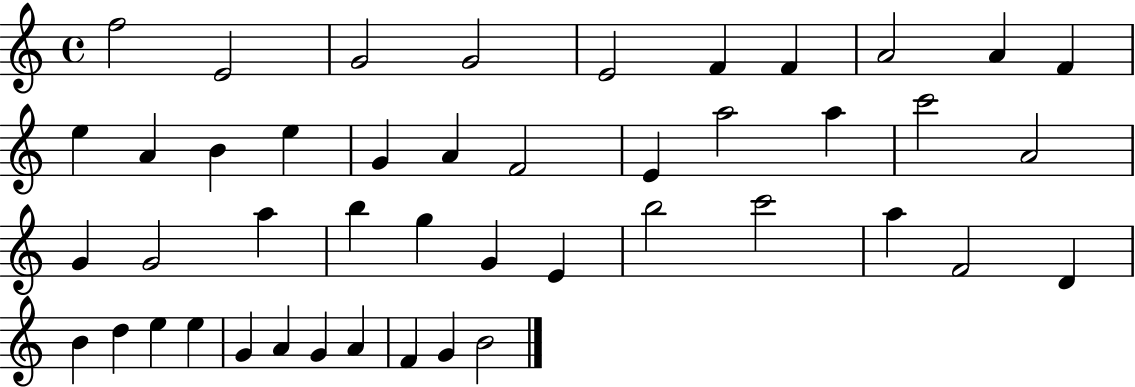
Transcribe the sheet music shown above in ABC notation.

X:1
T:
M:C
L:1/8
K:C
f4 E4 | G4 G4 | E4 F2 F2 | A4 A2 F2 |
e2 A2 B2 e2 | G2 A2 F4 | E2 a4 a2 | c'4 A4 |
G2 G4 a2 | b2 g2 G2 E2 | b4 c'4 | a2 F4 D2 |
B2 d2 e2 e2 | G2 A2 G2 A2 | F2 G2 B4 |]